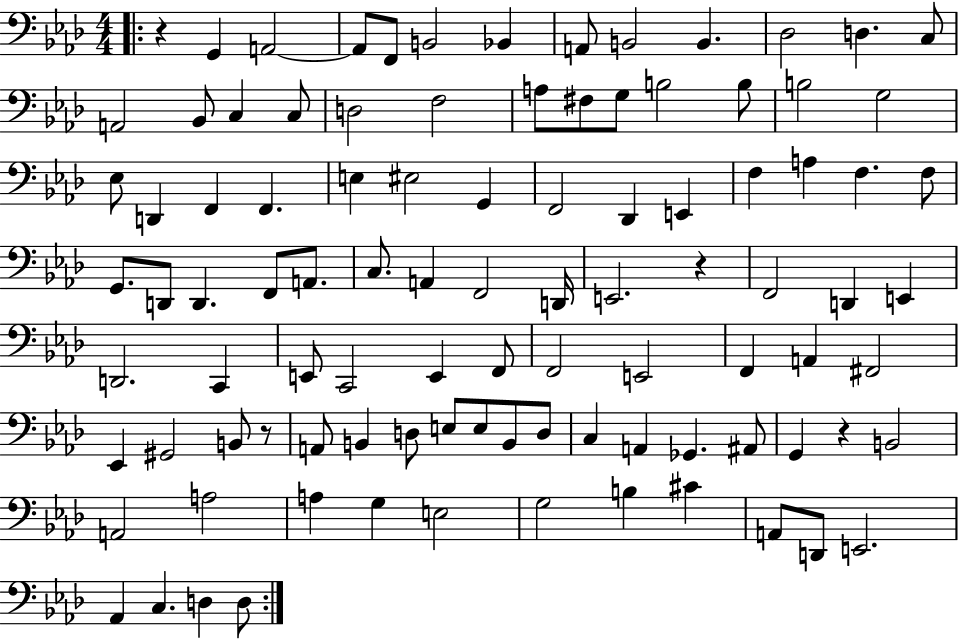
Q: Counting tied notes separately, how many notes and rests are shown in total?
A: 98